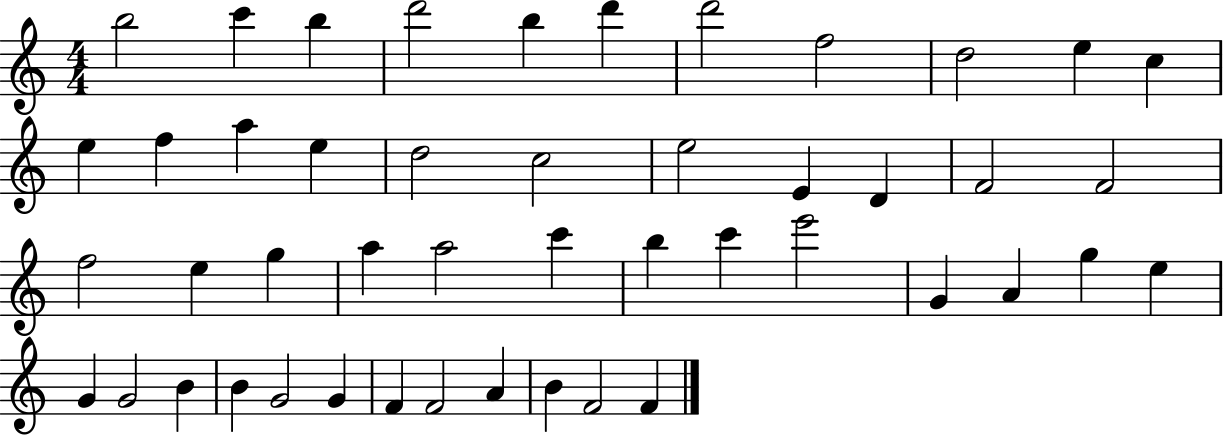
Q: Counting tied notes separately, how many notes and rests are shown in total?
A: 47